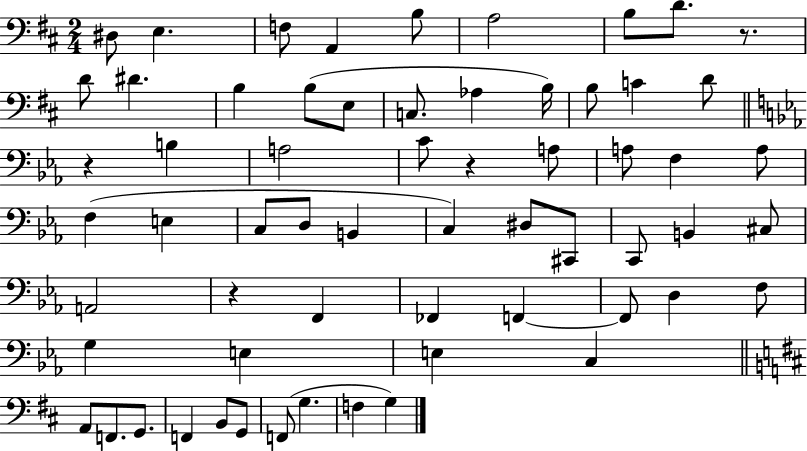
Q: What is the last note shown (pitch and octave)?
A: G3